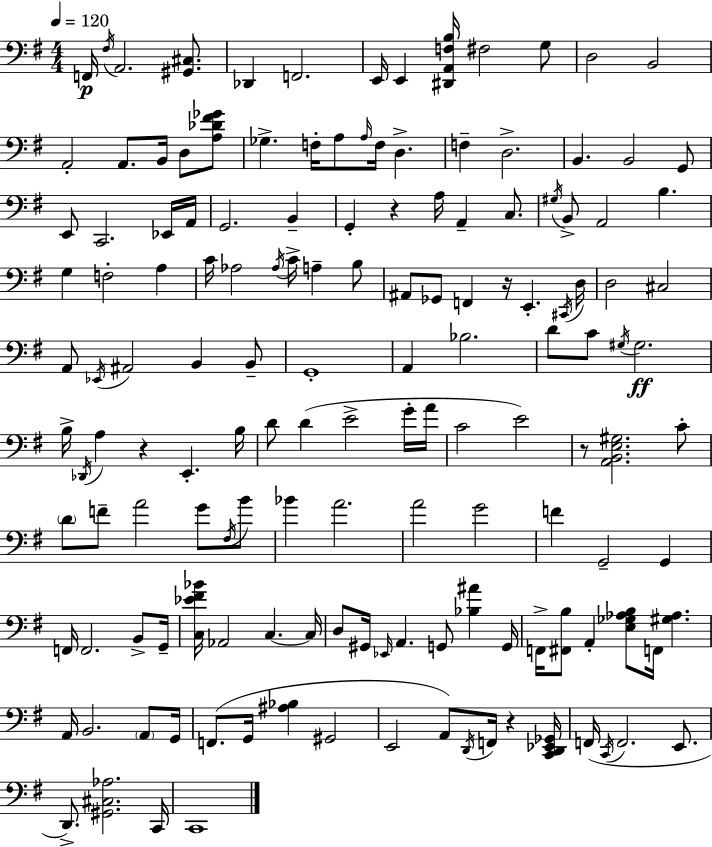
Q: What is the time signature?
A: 4/4